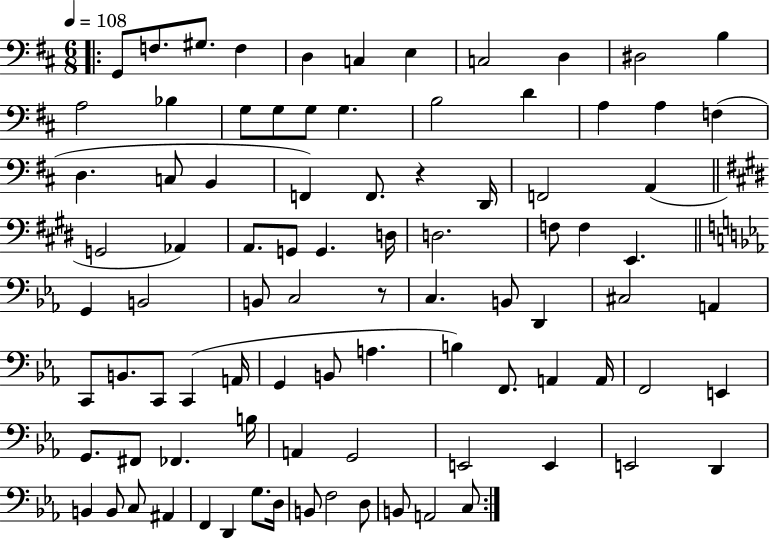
G2/e F3/e. G#3/e. F3/q D3/q C3/q E3/q C3/h D3/q D#3/h B3/q A3/h Bb3/q G3/e G3/e G3/e G3/q. B3/h D4/q A3/q A3/q F3/q D3/q. C3/e B2/q F2/q F2/e. R/q D2/s F2/h A2/q G2/h Ab2/q A2/e. G2/e G2/q. D3/s D3/h. F3/e F3/q E2/q. G2/q B2/h B2/e C3/h R/e C3/q. B2/e D2/q C#3/h A2/q C2/e B2/e. C2/e C2/q A2/s G2/q B2/e A3/q. B3/q F2/e. A2/q A2/s F2/h E2/q G2/e. F#2/e Fb2/q. B3/s A2/q G2/h E2/h E2/q E2/h D2/q B2/q B2/e C3/e A#2/q F2/q D2/q G3/e. D3/s B2/e F3/h D3/e B2/e A2/h C3/e